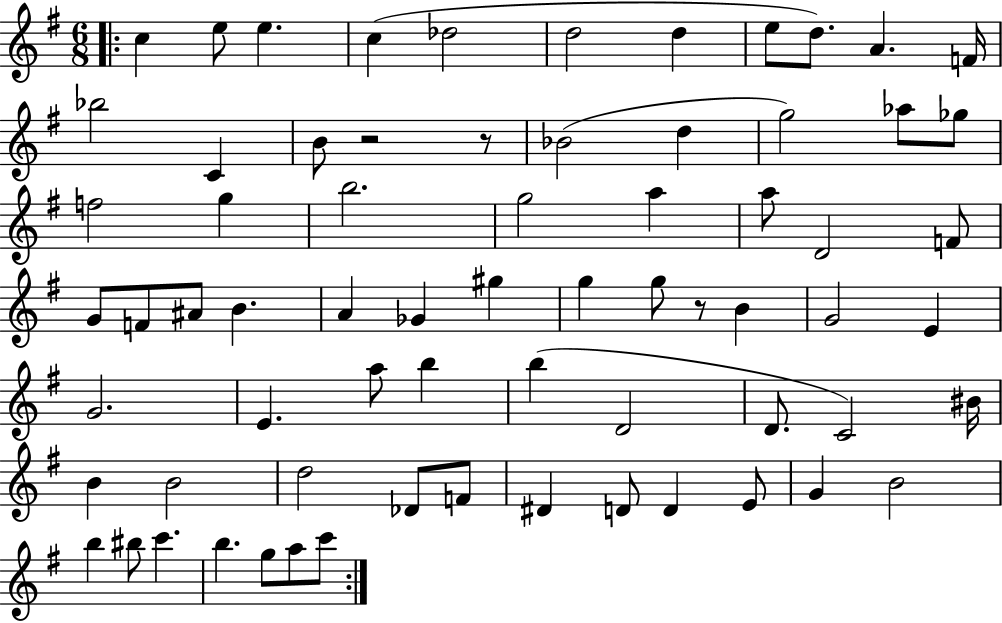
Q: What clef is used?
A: treble